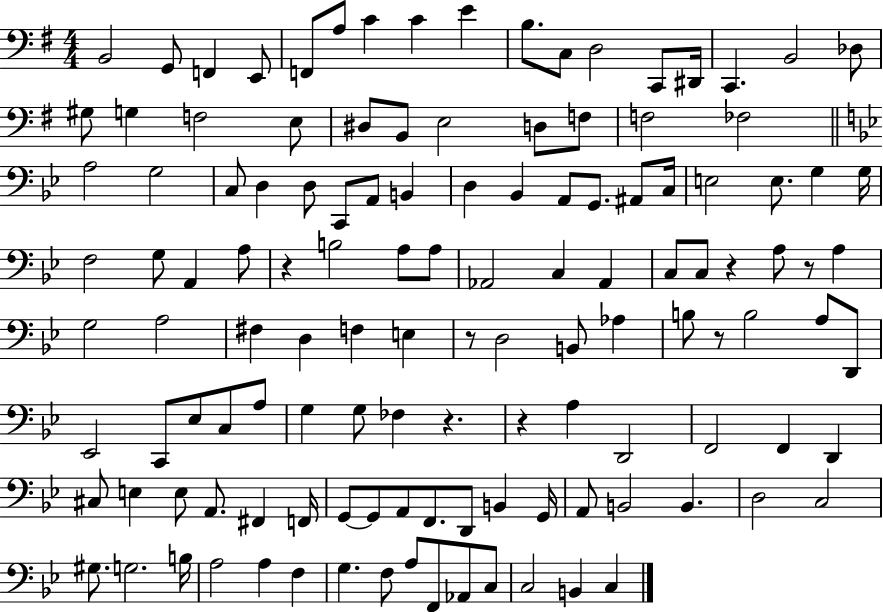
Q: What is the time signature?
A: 4/4